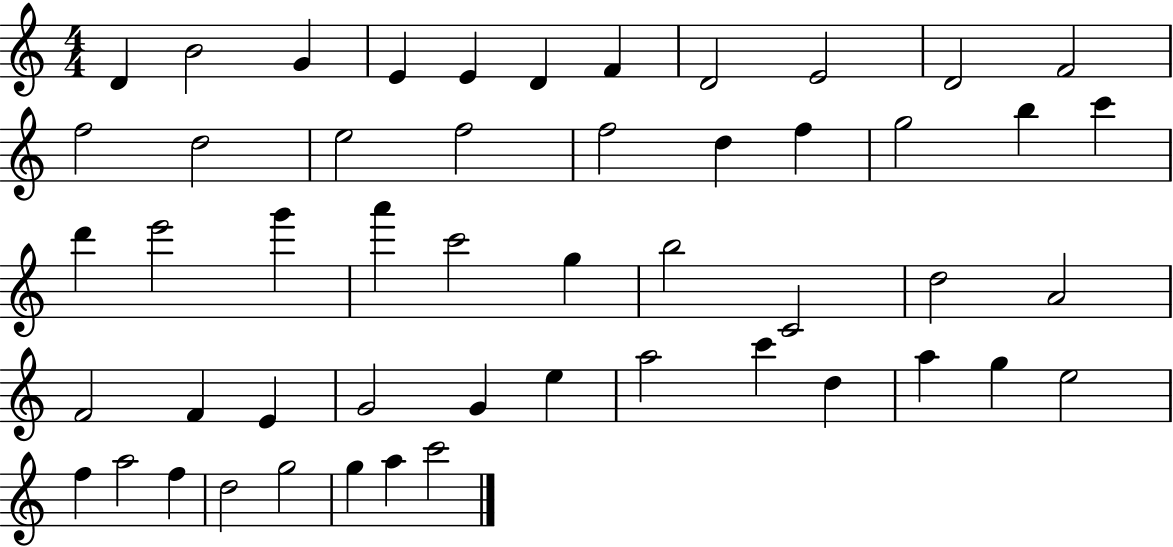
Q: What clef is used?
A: treble